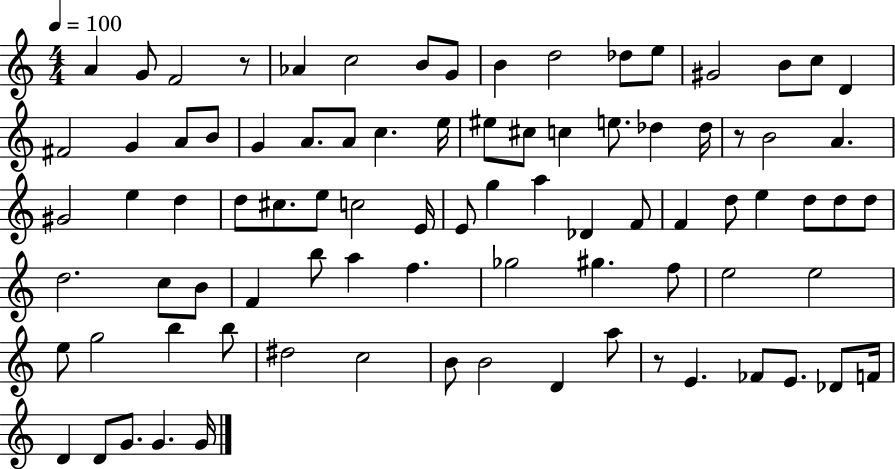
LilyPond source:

{
  \clef treble
  \numericTimeSignature
  \time 4/4
  \key c \major
  \tempo 4 = 100
  a'4 g'8 f'2 r8 | aes'4 c''2 b'8 g'8 | b'4 d''2 des''8 e''8 | gis'2 b'8 c''8 d'4 | \break fis'2 g'4 a'8 b'8 | g'4 a'8. a'8 c''4. e''16 | eis''8 cis''8 c''4 e''8. des''4 des''16 | r8 b'2 a'4. | \break gis'2 e''4 d''4 | d''8 cis''8. e''8 c''2 e'16 | e'8 g''4 a''4 des'4 f'8 | f'4 d''8 e''4 d''8 d''8 d''8 | \break d''2. c''8 b'8 | f'4 b''8 a''4 f''4. | ges''2 gis''4. f''8 | e''2 e''2 | \break e''8 g''2 b''4 b''8 | dis''2 c''2 | b'8 b'2 d'4 a''8 | r8 e'4. fes'8 e'8. des'8 f'16 | \break d'4 d'8 g'8. g'4. g'16 | \bar "|."
}